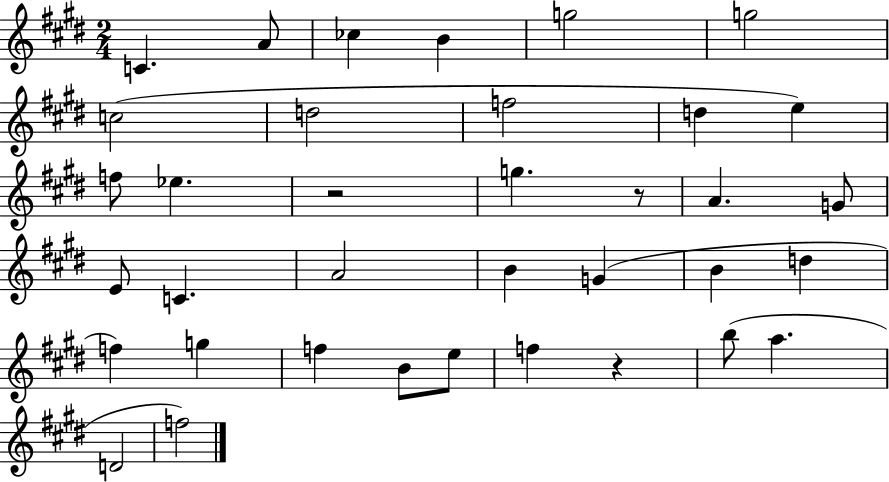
{
  \clef treble
  \numericTimeSignature
  \time 2/4
  \key e \major
  c'4. a'8 | ces''4 b'4 | g''2 | g''2 | \break c''2( | d''2 | f''2 | d''4 e''4) | \break f''8 ees''4. | r2 | g''4. r8 | a'4. g'8 | \break e'8 c'4. | a'2 | b'4 g'4( | b'4 d''4 | \break f''4) g''4 | f''4 b'8 e''8 | f''4 r4 | b''8( a''4. | \break d'2 | f''2) | \bar "|."
}